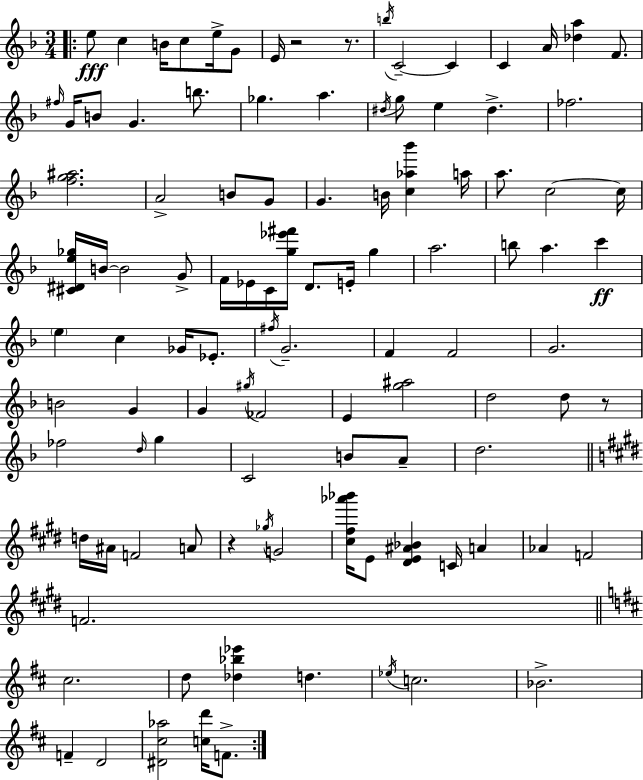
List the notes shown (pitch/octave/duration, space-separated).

E5/e C5/q B4/s C5/e E5/s G4/e E4/s R/h R/e. {B5/s} C4/h C4/q C4/q A4/s [Db5,A5]/q F4/e. {F#5/s} G4/s B4/e G4/q. B5/e. Gb5/q. A5/q. {D#5/s} G5/e E5/q D#5/q. Fb5/h. [F5,G5,A#5]/h. A4/h B4/e G4/e G4/q. B4/s [C5,Ab5,Bb6]/q A5/s A5/e. C5/h C5/s [C#4,D#4,E5,Gb5]/s B4/s B4/h G4/e F4/s Eb4/s C4/s [G5,Eb6,F#6]/s D4/e. E4/s G5/q A5/h. B5/e A5/q. C6/q E5/q C5/q Gb4/s Eb4/e. {F#5/s} G4/h. F4/q F4/h G4/h. B4/h G4/q G4/q {G#5/s} Fb4/h E4/q [G5,A#5]/h D5/h D5/e R/e Fb5/h {D5/s} G5/q C4/h B4/e A4/e D5/h. D5/s A#4/s F4/h A4/e R/q {Gb5/s} G4/h [C#5,F#5,Ab6,Bb6]/s E4/e [D#4,E4,A#4,Bb4]/q C4/s A4/q Ab4/q F4/h F4/h. C#5/h. D5/e [Db5,Bb5,Eb6]/q D5/q. {Eb5/s} C5/h. Bb4/h. F4/q D4/h [D#4,C#5,Ab5]/h [C5,D6]/s F4/e.